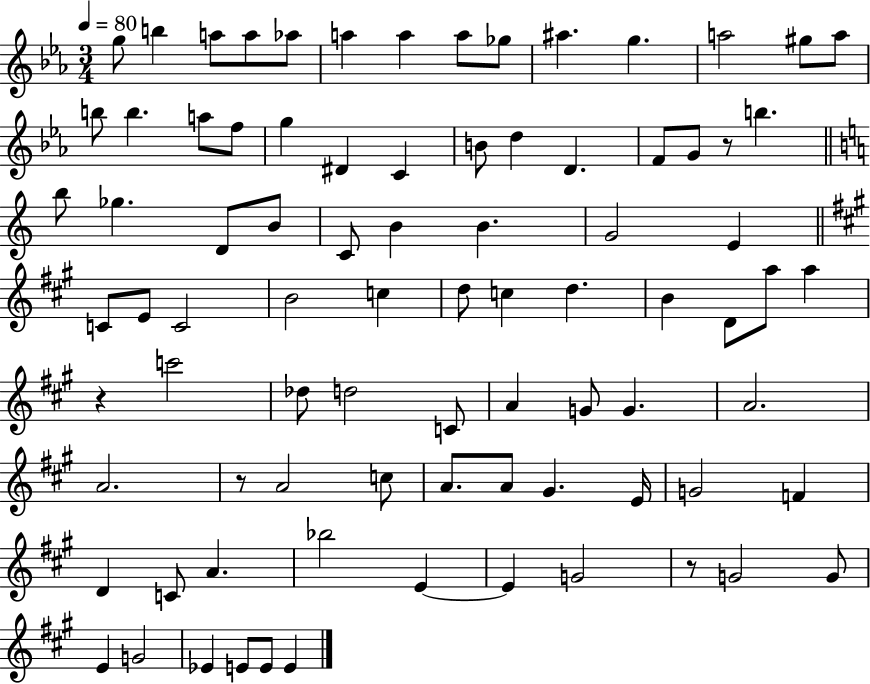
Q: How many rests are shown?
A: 4